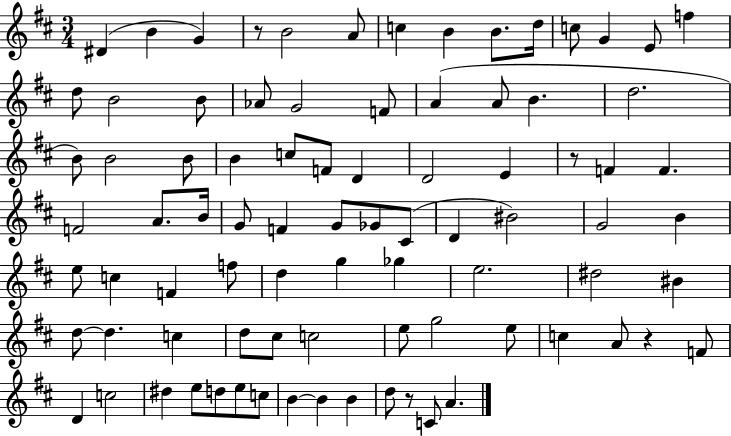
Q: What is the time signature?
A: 3/4